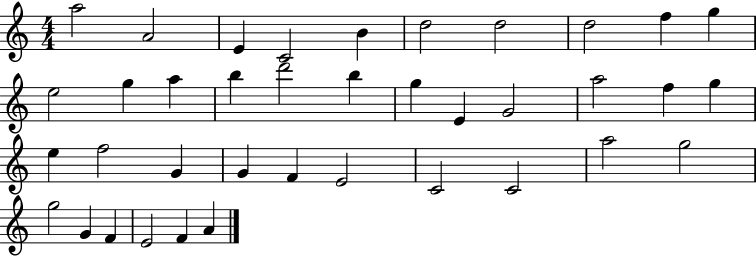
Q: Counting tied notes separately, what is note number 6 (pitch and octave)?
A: D5